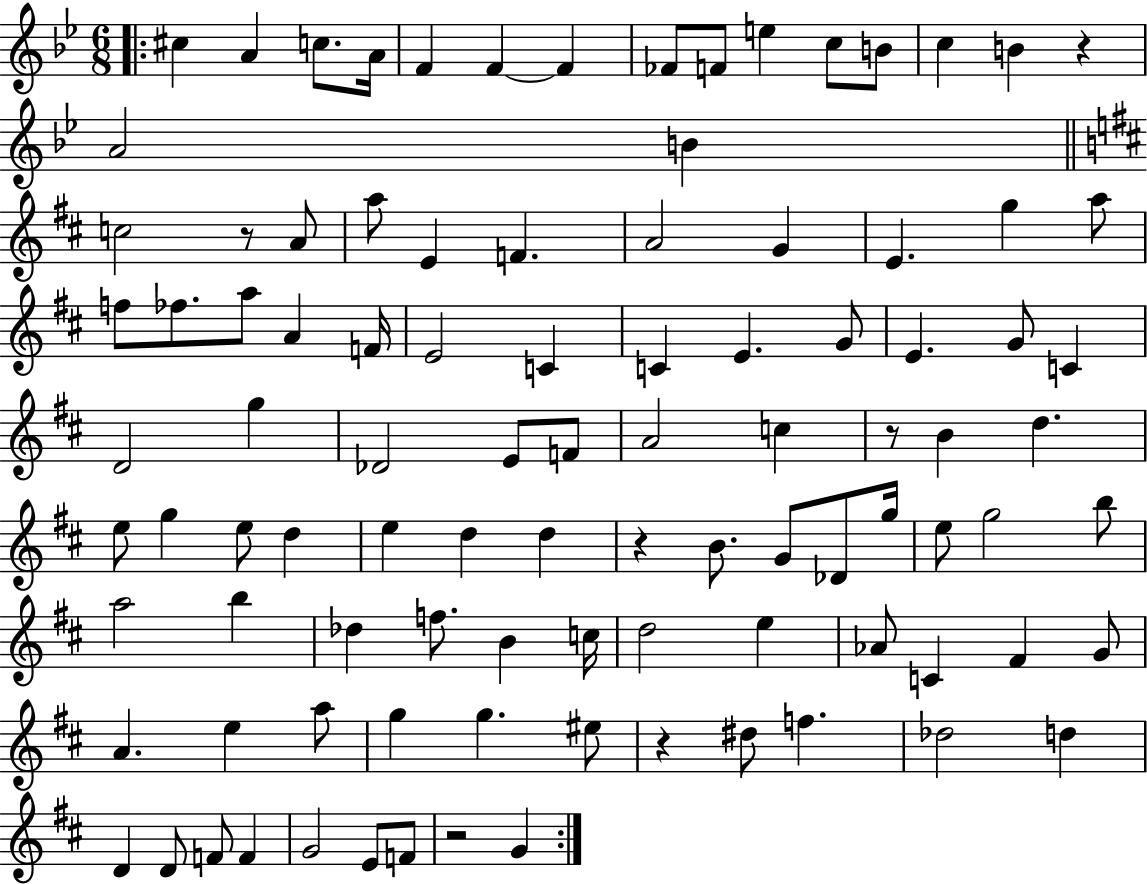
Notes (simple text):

C#5/q A4/q C5/e. A4/s F4/q F4/q F4/q Fb4/e F4/e E5/q C5/e B4/e C5/q B4/q R/q A4/h B4/q C5/h R/e A4/e A5/e E4/q F4/q. A4/h G4/q E4/q. G5/q A5/e F5/e Fb5/e. A5/e A4/q F4/s E4/h C4/q C4/q E4/q. G4/e E4/q. G4/e C4/q D4/h G5/q Db4/h E4/e F4/e A4/h C5/q R/e B4/q D5/q. E5/e G5/q E5/e D5/q E5/q D5/q D5/q R/q B4/e. G4/e Db4/e G5/s E5/e G5/h B5/e A5/h B5/q Db5/q F5/e. B4/q C5/s D5/h E5/q Ab4/e C4/q F#4/q G4/e A4/q. E5/q A5/e G5/q G5/q. E#5/e R/q D#5/e F5/q. Db5/h D5/q D4/q D4/e F4/e F4/q G4/h E4/e F4/e R/h G4/q